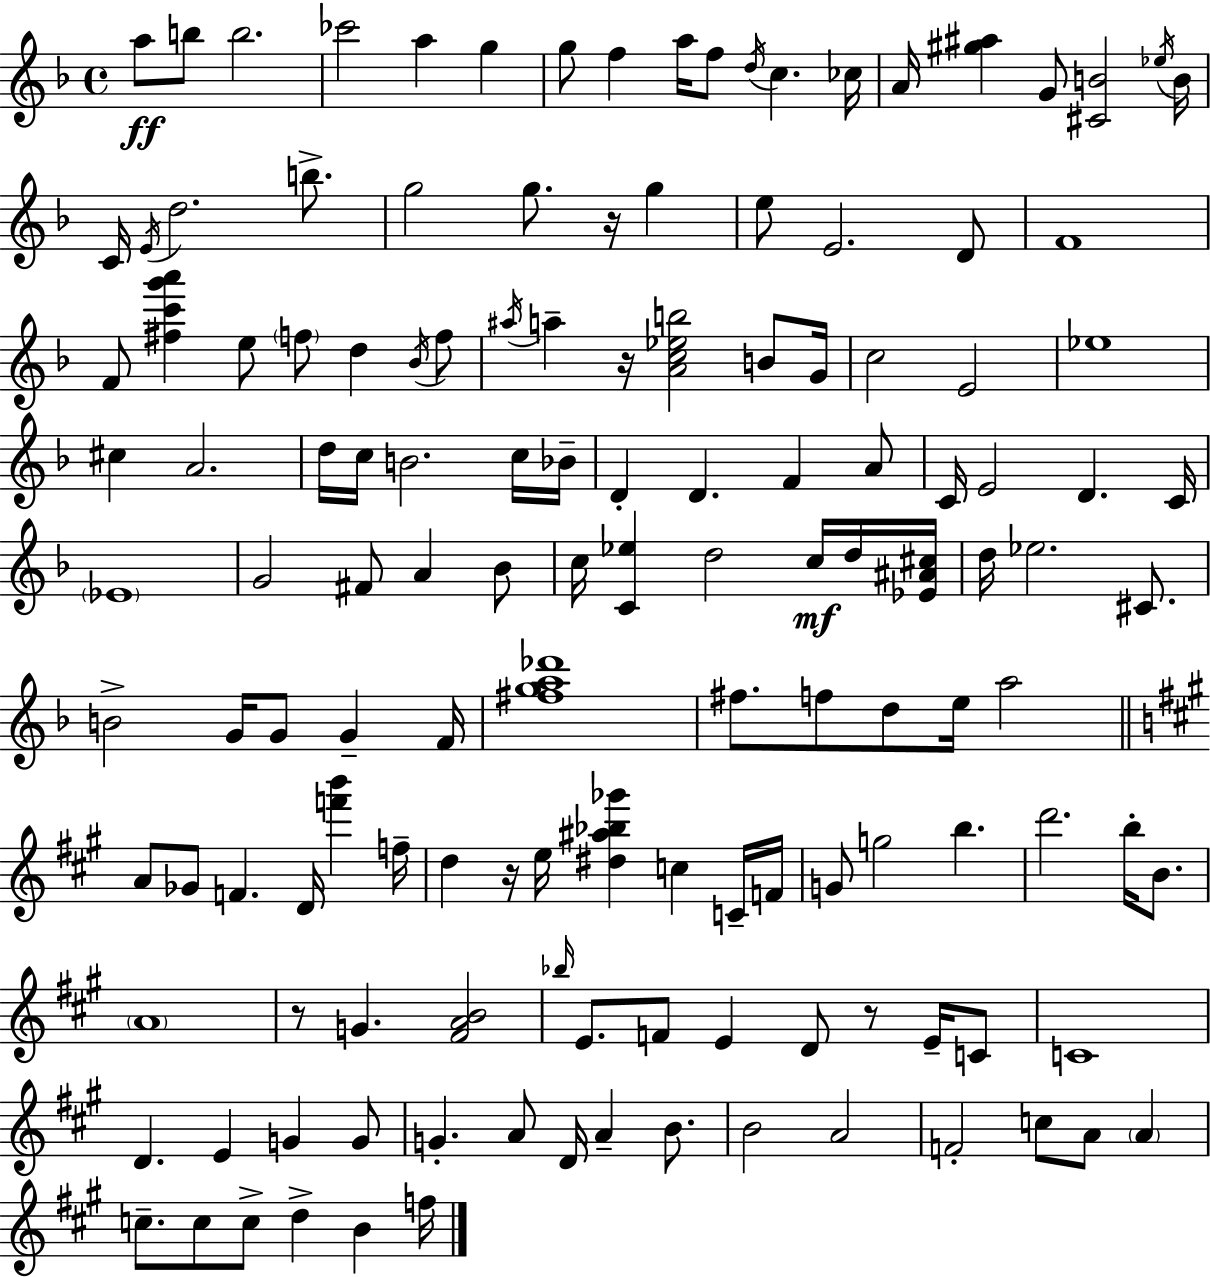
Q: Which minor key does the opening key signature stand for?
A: D minor